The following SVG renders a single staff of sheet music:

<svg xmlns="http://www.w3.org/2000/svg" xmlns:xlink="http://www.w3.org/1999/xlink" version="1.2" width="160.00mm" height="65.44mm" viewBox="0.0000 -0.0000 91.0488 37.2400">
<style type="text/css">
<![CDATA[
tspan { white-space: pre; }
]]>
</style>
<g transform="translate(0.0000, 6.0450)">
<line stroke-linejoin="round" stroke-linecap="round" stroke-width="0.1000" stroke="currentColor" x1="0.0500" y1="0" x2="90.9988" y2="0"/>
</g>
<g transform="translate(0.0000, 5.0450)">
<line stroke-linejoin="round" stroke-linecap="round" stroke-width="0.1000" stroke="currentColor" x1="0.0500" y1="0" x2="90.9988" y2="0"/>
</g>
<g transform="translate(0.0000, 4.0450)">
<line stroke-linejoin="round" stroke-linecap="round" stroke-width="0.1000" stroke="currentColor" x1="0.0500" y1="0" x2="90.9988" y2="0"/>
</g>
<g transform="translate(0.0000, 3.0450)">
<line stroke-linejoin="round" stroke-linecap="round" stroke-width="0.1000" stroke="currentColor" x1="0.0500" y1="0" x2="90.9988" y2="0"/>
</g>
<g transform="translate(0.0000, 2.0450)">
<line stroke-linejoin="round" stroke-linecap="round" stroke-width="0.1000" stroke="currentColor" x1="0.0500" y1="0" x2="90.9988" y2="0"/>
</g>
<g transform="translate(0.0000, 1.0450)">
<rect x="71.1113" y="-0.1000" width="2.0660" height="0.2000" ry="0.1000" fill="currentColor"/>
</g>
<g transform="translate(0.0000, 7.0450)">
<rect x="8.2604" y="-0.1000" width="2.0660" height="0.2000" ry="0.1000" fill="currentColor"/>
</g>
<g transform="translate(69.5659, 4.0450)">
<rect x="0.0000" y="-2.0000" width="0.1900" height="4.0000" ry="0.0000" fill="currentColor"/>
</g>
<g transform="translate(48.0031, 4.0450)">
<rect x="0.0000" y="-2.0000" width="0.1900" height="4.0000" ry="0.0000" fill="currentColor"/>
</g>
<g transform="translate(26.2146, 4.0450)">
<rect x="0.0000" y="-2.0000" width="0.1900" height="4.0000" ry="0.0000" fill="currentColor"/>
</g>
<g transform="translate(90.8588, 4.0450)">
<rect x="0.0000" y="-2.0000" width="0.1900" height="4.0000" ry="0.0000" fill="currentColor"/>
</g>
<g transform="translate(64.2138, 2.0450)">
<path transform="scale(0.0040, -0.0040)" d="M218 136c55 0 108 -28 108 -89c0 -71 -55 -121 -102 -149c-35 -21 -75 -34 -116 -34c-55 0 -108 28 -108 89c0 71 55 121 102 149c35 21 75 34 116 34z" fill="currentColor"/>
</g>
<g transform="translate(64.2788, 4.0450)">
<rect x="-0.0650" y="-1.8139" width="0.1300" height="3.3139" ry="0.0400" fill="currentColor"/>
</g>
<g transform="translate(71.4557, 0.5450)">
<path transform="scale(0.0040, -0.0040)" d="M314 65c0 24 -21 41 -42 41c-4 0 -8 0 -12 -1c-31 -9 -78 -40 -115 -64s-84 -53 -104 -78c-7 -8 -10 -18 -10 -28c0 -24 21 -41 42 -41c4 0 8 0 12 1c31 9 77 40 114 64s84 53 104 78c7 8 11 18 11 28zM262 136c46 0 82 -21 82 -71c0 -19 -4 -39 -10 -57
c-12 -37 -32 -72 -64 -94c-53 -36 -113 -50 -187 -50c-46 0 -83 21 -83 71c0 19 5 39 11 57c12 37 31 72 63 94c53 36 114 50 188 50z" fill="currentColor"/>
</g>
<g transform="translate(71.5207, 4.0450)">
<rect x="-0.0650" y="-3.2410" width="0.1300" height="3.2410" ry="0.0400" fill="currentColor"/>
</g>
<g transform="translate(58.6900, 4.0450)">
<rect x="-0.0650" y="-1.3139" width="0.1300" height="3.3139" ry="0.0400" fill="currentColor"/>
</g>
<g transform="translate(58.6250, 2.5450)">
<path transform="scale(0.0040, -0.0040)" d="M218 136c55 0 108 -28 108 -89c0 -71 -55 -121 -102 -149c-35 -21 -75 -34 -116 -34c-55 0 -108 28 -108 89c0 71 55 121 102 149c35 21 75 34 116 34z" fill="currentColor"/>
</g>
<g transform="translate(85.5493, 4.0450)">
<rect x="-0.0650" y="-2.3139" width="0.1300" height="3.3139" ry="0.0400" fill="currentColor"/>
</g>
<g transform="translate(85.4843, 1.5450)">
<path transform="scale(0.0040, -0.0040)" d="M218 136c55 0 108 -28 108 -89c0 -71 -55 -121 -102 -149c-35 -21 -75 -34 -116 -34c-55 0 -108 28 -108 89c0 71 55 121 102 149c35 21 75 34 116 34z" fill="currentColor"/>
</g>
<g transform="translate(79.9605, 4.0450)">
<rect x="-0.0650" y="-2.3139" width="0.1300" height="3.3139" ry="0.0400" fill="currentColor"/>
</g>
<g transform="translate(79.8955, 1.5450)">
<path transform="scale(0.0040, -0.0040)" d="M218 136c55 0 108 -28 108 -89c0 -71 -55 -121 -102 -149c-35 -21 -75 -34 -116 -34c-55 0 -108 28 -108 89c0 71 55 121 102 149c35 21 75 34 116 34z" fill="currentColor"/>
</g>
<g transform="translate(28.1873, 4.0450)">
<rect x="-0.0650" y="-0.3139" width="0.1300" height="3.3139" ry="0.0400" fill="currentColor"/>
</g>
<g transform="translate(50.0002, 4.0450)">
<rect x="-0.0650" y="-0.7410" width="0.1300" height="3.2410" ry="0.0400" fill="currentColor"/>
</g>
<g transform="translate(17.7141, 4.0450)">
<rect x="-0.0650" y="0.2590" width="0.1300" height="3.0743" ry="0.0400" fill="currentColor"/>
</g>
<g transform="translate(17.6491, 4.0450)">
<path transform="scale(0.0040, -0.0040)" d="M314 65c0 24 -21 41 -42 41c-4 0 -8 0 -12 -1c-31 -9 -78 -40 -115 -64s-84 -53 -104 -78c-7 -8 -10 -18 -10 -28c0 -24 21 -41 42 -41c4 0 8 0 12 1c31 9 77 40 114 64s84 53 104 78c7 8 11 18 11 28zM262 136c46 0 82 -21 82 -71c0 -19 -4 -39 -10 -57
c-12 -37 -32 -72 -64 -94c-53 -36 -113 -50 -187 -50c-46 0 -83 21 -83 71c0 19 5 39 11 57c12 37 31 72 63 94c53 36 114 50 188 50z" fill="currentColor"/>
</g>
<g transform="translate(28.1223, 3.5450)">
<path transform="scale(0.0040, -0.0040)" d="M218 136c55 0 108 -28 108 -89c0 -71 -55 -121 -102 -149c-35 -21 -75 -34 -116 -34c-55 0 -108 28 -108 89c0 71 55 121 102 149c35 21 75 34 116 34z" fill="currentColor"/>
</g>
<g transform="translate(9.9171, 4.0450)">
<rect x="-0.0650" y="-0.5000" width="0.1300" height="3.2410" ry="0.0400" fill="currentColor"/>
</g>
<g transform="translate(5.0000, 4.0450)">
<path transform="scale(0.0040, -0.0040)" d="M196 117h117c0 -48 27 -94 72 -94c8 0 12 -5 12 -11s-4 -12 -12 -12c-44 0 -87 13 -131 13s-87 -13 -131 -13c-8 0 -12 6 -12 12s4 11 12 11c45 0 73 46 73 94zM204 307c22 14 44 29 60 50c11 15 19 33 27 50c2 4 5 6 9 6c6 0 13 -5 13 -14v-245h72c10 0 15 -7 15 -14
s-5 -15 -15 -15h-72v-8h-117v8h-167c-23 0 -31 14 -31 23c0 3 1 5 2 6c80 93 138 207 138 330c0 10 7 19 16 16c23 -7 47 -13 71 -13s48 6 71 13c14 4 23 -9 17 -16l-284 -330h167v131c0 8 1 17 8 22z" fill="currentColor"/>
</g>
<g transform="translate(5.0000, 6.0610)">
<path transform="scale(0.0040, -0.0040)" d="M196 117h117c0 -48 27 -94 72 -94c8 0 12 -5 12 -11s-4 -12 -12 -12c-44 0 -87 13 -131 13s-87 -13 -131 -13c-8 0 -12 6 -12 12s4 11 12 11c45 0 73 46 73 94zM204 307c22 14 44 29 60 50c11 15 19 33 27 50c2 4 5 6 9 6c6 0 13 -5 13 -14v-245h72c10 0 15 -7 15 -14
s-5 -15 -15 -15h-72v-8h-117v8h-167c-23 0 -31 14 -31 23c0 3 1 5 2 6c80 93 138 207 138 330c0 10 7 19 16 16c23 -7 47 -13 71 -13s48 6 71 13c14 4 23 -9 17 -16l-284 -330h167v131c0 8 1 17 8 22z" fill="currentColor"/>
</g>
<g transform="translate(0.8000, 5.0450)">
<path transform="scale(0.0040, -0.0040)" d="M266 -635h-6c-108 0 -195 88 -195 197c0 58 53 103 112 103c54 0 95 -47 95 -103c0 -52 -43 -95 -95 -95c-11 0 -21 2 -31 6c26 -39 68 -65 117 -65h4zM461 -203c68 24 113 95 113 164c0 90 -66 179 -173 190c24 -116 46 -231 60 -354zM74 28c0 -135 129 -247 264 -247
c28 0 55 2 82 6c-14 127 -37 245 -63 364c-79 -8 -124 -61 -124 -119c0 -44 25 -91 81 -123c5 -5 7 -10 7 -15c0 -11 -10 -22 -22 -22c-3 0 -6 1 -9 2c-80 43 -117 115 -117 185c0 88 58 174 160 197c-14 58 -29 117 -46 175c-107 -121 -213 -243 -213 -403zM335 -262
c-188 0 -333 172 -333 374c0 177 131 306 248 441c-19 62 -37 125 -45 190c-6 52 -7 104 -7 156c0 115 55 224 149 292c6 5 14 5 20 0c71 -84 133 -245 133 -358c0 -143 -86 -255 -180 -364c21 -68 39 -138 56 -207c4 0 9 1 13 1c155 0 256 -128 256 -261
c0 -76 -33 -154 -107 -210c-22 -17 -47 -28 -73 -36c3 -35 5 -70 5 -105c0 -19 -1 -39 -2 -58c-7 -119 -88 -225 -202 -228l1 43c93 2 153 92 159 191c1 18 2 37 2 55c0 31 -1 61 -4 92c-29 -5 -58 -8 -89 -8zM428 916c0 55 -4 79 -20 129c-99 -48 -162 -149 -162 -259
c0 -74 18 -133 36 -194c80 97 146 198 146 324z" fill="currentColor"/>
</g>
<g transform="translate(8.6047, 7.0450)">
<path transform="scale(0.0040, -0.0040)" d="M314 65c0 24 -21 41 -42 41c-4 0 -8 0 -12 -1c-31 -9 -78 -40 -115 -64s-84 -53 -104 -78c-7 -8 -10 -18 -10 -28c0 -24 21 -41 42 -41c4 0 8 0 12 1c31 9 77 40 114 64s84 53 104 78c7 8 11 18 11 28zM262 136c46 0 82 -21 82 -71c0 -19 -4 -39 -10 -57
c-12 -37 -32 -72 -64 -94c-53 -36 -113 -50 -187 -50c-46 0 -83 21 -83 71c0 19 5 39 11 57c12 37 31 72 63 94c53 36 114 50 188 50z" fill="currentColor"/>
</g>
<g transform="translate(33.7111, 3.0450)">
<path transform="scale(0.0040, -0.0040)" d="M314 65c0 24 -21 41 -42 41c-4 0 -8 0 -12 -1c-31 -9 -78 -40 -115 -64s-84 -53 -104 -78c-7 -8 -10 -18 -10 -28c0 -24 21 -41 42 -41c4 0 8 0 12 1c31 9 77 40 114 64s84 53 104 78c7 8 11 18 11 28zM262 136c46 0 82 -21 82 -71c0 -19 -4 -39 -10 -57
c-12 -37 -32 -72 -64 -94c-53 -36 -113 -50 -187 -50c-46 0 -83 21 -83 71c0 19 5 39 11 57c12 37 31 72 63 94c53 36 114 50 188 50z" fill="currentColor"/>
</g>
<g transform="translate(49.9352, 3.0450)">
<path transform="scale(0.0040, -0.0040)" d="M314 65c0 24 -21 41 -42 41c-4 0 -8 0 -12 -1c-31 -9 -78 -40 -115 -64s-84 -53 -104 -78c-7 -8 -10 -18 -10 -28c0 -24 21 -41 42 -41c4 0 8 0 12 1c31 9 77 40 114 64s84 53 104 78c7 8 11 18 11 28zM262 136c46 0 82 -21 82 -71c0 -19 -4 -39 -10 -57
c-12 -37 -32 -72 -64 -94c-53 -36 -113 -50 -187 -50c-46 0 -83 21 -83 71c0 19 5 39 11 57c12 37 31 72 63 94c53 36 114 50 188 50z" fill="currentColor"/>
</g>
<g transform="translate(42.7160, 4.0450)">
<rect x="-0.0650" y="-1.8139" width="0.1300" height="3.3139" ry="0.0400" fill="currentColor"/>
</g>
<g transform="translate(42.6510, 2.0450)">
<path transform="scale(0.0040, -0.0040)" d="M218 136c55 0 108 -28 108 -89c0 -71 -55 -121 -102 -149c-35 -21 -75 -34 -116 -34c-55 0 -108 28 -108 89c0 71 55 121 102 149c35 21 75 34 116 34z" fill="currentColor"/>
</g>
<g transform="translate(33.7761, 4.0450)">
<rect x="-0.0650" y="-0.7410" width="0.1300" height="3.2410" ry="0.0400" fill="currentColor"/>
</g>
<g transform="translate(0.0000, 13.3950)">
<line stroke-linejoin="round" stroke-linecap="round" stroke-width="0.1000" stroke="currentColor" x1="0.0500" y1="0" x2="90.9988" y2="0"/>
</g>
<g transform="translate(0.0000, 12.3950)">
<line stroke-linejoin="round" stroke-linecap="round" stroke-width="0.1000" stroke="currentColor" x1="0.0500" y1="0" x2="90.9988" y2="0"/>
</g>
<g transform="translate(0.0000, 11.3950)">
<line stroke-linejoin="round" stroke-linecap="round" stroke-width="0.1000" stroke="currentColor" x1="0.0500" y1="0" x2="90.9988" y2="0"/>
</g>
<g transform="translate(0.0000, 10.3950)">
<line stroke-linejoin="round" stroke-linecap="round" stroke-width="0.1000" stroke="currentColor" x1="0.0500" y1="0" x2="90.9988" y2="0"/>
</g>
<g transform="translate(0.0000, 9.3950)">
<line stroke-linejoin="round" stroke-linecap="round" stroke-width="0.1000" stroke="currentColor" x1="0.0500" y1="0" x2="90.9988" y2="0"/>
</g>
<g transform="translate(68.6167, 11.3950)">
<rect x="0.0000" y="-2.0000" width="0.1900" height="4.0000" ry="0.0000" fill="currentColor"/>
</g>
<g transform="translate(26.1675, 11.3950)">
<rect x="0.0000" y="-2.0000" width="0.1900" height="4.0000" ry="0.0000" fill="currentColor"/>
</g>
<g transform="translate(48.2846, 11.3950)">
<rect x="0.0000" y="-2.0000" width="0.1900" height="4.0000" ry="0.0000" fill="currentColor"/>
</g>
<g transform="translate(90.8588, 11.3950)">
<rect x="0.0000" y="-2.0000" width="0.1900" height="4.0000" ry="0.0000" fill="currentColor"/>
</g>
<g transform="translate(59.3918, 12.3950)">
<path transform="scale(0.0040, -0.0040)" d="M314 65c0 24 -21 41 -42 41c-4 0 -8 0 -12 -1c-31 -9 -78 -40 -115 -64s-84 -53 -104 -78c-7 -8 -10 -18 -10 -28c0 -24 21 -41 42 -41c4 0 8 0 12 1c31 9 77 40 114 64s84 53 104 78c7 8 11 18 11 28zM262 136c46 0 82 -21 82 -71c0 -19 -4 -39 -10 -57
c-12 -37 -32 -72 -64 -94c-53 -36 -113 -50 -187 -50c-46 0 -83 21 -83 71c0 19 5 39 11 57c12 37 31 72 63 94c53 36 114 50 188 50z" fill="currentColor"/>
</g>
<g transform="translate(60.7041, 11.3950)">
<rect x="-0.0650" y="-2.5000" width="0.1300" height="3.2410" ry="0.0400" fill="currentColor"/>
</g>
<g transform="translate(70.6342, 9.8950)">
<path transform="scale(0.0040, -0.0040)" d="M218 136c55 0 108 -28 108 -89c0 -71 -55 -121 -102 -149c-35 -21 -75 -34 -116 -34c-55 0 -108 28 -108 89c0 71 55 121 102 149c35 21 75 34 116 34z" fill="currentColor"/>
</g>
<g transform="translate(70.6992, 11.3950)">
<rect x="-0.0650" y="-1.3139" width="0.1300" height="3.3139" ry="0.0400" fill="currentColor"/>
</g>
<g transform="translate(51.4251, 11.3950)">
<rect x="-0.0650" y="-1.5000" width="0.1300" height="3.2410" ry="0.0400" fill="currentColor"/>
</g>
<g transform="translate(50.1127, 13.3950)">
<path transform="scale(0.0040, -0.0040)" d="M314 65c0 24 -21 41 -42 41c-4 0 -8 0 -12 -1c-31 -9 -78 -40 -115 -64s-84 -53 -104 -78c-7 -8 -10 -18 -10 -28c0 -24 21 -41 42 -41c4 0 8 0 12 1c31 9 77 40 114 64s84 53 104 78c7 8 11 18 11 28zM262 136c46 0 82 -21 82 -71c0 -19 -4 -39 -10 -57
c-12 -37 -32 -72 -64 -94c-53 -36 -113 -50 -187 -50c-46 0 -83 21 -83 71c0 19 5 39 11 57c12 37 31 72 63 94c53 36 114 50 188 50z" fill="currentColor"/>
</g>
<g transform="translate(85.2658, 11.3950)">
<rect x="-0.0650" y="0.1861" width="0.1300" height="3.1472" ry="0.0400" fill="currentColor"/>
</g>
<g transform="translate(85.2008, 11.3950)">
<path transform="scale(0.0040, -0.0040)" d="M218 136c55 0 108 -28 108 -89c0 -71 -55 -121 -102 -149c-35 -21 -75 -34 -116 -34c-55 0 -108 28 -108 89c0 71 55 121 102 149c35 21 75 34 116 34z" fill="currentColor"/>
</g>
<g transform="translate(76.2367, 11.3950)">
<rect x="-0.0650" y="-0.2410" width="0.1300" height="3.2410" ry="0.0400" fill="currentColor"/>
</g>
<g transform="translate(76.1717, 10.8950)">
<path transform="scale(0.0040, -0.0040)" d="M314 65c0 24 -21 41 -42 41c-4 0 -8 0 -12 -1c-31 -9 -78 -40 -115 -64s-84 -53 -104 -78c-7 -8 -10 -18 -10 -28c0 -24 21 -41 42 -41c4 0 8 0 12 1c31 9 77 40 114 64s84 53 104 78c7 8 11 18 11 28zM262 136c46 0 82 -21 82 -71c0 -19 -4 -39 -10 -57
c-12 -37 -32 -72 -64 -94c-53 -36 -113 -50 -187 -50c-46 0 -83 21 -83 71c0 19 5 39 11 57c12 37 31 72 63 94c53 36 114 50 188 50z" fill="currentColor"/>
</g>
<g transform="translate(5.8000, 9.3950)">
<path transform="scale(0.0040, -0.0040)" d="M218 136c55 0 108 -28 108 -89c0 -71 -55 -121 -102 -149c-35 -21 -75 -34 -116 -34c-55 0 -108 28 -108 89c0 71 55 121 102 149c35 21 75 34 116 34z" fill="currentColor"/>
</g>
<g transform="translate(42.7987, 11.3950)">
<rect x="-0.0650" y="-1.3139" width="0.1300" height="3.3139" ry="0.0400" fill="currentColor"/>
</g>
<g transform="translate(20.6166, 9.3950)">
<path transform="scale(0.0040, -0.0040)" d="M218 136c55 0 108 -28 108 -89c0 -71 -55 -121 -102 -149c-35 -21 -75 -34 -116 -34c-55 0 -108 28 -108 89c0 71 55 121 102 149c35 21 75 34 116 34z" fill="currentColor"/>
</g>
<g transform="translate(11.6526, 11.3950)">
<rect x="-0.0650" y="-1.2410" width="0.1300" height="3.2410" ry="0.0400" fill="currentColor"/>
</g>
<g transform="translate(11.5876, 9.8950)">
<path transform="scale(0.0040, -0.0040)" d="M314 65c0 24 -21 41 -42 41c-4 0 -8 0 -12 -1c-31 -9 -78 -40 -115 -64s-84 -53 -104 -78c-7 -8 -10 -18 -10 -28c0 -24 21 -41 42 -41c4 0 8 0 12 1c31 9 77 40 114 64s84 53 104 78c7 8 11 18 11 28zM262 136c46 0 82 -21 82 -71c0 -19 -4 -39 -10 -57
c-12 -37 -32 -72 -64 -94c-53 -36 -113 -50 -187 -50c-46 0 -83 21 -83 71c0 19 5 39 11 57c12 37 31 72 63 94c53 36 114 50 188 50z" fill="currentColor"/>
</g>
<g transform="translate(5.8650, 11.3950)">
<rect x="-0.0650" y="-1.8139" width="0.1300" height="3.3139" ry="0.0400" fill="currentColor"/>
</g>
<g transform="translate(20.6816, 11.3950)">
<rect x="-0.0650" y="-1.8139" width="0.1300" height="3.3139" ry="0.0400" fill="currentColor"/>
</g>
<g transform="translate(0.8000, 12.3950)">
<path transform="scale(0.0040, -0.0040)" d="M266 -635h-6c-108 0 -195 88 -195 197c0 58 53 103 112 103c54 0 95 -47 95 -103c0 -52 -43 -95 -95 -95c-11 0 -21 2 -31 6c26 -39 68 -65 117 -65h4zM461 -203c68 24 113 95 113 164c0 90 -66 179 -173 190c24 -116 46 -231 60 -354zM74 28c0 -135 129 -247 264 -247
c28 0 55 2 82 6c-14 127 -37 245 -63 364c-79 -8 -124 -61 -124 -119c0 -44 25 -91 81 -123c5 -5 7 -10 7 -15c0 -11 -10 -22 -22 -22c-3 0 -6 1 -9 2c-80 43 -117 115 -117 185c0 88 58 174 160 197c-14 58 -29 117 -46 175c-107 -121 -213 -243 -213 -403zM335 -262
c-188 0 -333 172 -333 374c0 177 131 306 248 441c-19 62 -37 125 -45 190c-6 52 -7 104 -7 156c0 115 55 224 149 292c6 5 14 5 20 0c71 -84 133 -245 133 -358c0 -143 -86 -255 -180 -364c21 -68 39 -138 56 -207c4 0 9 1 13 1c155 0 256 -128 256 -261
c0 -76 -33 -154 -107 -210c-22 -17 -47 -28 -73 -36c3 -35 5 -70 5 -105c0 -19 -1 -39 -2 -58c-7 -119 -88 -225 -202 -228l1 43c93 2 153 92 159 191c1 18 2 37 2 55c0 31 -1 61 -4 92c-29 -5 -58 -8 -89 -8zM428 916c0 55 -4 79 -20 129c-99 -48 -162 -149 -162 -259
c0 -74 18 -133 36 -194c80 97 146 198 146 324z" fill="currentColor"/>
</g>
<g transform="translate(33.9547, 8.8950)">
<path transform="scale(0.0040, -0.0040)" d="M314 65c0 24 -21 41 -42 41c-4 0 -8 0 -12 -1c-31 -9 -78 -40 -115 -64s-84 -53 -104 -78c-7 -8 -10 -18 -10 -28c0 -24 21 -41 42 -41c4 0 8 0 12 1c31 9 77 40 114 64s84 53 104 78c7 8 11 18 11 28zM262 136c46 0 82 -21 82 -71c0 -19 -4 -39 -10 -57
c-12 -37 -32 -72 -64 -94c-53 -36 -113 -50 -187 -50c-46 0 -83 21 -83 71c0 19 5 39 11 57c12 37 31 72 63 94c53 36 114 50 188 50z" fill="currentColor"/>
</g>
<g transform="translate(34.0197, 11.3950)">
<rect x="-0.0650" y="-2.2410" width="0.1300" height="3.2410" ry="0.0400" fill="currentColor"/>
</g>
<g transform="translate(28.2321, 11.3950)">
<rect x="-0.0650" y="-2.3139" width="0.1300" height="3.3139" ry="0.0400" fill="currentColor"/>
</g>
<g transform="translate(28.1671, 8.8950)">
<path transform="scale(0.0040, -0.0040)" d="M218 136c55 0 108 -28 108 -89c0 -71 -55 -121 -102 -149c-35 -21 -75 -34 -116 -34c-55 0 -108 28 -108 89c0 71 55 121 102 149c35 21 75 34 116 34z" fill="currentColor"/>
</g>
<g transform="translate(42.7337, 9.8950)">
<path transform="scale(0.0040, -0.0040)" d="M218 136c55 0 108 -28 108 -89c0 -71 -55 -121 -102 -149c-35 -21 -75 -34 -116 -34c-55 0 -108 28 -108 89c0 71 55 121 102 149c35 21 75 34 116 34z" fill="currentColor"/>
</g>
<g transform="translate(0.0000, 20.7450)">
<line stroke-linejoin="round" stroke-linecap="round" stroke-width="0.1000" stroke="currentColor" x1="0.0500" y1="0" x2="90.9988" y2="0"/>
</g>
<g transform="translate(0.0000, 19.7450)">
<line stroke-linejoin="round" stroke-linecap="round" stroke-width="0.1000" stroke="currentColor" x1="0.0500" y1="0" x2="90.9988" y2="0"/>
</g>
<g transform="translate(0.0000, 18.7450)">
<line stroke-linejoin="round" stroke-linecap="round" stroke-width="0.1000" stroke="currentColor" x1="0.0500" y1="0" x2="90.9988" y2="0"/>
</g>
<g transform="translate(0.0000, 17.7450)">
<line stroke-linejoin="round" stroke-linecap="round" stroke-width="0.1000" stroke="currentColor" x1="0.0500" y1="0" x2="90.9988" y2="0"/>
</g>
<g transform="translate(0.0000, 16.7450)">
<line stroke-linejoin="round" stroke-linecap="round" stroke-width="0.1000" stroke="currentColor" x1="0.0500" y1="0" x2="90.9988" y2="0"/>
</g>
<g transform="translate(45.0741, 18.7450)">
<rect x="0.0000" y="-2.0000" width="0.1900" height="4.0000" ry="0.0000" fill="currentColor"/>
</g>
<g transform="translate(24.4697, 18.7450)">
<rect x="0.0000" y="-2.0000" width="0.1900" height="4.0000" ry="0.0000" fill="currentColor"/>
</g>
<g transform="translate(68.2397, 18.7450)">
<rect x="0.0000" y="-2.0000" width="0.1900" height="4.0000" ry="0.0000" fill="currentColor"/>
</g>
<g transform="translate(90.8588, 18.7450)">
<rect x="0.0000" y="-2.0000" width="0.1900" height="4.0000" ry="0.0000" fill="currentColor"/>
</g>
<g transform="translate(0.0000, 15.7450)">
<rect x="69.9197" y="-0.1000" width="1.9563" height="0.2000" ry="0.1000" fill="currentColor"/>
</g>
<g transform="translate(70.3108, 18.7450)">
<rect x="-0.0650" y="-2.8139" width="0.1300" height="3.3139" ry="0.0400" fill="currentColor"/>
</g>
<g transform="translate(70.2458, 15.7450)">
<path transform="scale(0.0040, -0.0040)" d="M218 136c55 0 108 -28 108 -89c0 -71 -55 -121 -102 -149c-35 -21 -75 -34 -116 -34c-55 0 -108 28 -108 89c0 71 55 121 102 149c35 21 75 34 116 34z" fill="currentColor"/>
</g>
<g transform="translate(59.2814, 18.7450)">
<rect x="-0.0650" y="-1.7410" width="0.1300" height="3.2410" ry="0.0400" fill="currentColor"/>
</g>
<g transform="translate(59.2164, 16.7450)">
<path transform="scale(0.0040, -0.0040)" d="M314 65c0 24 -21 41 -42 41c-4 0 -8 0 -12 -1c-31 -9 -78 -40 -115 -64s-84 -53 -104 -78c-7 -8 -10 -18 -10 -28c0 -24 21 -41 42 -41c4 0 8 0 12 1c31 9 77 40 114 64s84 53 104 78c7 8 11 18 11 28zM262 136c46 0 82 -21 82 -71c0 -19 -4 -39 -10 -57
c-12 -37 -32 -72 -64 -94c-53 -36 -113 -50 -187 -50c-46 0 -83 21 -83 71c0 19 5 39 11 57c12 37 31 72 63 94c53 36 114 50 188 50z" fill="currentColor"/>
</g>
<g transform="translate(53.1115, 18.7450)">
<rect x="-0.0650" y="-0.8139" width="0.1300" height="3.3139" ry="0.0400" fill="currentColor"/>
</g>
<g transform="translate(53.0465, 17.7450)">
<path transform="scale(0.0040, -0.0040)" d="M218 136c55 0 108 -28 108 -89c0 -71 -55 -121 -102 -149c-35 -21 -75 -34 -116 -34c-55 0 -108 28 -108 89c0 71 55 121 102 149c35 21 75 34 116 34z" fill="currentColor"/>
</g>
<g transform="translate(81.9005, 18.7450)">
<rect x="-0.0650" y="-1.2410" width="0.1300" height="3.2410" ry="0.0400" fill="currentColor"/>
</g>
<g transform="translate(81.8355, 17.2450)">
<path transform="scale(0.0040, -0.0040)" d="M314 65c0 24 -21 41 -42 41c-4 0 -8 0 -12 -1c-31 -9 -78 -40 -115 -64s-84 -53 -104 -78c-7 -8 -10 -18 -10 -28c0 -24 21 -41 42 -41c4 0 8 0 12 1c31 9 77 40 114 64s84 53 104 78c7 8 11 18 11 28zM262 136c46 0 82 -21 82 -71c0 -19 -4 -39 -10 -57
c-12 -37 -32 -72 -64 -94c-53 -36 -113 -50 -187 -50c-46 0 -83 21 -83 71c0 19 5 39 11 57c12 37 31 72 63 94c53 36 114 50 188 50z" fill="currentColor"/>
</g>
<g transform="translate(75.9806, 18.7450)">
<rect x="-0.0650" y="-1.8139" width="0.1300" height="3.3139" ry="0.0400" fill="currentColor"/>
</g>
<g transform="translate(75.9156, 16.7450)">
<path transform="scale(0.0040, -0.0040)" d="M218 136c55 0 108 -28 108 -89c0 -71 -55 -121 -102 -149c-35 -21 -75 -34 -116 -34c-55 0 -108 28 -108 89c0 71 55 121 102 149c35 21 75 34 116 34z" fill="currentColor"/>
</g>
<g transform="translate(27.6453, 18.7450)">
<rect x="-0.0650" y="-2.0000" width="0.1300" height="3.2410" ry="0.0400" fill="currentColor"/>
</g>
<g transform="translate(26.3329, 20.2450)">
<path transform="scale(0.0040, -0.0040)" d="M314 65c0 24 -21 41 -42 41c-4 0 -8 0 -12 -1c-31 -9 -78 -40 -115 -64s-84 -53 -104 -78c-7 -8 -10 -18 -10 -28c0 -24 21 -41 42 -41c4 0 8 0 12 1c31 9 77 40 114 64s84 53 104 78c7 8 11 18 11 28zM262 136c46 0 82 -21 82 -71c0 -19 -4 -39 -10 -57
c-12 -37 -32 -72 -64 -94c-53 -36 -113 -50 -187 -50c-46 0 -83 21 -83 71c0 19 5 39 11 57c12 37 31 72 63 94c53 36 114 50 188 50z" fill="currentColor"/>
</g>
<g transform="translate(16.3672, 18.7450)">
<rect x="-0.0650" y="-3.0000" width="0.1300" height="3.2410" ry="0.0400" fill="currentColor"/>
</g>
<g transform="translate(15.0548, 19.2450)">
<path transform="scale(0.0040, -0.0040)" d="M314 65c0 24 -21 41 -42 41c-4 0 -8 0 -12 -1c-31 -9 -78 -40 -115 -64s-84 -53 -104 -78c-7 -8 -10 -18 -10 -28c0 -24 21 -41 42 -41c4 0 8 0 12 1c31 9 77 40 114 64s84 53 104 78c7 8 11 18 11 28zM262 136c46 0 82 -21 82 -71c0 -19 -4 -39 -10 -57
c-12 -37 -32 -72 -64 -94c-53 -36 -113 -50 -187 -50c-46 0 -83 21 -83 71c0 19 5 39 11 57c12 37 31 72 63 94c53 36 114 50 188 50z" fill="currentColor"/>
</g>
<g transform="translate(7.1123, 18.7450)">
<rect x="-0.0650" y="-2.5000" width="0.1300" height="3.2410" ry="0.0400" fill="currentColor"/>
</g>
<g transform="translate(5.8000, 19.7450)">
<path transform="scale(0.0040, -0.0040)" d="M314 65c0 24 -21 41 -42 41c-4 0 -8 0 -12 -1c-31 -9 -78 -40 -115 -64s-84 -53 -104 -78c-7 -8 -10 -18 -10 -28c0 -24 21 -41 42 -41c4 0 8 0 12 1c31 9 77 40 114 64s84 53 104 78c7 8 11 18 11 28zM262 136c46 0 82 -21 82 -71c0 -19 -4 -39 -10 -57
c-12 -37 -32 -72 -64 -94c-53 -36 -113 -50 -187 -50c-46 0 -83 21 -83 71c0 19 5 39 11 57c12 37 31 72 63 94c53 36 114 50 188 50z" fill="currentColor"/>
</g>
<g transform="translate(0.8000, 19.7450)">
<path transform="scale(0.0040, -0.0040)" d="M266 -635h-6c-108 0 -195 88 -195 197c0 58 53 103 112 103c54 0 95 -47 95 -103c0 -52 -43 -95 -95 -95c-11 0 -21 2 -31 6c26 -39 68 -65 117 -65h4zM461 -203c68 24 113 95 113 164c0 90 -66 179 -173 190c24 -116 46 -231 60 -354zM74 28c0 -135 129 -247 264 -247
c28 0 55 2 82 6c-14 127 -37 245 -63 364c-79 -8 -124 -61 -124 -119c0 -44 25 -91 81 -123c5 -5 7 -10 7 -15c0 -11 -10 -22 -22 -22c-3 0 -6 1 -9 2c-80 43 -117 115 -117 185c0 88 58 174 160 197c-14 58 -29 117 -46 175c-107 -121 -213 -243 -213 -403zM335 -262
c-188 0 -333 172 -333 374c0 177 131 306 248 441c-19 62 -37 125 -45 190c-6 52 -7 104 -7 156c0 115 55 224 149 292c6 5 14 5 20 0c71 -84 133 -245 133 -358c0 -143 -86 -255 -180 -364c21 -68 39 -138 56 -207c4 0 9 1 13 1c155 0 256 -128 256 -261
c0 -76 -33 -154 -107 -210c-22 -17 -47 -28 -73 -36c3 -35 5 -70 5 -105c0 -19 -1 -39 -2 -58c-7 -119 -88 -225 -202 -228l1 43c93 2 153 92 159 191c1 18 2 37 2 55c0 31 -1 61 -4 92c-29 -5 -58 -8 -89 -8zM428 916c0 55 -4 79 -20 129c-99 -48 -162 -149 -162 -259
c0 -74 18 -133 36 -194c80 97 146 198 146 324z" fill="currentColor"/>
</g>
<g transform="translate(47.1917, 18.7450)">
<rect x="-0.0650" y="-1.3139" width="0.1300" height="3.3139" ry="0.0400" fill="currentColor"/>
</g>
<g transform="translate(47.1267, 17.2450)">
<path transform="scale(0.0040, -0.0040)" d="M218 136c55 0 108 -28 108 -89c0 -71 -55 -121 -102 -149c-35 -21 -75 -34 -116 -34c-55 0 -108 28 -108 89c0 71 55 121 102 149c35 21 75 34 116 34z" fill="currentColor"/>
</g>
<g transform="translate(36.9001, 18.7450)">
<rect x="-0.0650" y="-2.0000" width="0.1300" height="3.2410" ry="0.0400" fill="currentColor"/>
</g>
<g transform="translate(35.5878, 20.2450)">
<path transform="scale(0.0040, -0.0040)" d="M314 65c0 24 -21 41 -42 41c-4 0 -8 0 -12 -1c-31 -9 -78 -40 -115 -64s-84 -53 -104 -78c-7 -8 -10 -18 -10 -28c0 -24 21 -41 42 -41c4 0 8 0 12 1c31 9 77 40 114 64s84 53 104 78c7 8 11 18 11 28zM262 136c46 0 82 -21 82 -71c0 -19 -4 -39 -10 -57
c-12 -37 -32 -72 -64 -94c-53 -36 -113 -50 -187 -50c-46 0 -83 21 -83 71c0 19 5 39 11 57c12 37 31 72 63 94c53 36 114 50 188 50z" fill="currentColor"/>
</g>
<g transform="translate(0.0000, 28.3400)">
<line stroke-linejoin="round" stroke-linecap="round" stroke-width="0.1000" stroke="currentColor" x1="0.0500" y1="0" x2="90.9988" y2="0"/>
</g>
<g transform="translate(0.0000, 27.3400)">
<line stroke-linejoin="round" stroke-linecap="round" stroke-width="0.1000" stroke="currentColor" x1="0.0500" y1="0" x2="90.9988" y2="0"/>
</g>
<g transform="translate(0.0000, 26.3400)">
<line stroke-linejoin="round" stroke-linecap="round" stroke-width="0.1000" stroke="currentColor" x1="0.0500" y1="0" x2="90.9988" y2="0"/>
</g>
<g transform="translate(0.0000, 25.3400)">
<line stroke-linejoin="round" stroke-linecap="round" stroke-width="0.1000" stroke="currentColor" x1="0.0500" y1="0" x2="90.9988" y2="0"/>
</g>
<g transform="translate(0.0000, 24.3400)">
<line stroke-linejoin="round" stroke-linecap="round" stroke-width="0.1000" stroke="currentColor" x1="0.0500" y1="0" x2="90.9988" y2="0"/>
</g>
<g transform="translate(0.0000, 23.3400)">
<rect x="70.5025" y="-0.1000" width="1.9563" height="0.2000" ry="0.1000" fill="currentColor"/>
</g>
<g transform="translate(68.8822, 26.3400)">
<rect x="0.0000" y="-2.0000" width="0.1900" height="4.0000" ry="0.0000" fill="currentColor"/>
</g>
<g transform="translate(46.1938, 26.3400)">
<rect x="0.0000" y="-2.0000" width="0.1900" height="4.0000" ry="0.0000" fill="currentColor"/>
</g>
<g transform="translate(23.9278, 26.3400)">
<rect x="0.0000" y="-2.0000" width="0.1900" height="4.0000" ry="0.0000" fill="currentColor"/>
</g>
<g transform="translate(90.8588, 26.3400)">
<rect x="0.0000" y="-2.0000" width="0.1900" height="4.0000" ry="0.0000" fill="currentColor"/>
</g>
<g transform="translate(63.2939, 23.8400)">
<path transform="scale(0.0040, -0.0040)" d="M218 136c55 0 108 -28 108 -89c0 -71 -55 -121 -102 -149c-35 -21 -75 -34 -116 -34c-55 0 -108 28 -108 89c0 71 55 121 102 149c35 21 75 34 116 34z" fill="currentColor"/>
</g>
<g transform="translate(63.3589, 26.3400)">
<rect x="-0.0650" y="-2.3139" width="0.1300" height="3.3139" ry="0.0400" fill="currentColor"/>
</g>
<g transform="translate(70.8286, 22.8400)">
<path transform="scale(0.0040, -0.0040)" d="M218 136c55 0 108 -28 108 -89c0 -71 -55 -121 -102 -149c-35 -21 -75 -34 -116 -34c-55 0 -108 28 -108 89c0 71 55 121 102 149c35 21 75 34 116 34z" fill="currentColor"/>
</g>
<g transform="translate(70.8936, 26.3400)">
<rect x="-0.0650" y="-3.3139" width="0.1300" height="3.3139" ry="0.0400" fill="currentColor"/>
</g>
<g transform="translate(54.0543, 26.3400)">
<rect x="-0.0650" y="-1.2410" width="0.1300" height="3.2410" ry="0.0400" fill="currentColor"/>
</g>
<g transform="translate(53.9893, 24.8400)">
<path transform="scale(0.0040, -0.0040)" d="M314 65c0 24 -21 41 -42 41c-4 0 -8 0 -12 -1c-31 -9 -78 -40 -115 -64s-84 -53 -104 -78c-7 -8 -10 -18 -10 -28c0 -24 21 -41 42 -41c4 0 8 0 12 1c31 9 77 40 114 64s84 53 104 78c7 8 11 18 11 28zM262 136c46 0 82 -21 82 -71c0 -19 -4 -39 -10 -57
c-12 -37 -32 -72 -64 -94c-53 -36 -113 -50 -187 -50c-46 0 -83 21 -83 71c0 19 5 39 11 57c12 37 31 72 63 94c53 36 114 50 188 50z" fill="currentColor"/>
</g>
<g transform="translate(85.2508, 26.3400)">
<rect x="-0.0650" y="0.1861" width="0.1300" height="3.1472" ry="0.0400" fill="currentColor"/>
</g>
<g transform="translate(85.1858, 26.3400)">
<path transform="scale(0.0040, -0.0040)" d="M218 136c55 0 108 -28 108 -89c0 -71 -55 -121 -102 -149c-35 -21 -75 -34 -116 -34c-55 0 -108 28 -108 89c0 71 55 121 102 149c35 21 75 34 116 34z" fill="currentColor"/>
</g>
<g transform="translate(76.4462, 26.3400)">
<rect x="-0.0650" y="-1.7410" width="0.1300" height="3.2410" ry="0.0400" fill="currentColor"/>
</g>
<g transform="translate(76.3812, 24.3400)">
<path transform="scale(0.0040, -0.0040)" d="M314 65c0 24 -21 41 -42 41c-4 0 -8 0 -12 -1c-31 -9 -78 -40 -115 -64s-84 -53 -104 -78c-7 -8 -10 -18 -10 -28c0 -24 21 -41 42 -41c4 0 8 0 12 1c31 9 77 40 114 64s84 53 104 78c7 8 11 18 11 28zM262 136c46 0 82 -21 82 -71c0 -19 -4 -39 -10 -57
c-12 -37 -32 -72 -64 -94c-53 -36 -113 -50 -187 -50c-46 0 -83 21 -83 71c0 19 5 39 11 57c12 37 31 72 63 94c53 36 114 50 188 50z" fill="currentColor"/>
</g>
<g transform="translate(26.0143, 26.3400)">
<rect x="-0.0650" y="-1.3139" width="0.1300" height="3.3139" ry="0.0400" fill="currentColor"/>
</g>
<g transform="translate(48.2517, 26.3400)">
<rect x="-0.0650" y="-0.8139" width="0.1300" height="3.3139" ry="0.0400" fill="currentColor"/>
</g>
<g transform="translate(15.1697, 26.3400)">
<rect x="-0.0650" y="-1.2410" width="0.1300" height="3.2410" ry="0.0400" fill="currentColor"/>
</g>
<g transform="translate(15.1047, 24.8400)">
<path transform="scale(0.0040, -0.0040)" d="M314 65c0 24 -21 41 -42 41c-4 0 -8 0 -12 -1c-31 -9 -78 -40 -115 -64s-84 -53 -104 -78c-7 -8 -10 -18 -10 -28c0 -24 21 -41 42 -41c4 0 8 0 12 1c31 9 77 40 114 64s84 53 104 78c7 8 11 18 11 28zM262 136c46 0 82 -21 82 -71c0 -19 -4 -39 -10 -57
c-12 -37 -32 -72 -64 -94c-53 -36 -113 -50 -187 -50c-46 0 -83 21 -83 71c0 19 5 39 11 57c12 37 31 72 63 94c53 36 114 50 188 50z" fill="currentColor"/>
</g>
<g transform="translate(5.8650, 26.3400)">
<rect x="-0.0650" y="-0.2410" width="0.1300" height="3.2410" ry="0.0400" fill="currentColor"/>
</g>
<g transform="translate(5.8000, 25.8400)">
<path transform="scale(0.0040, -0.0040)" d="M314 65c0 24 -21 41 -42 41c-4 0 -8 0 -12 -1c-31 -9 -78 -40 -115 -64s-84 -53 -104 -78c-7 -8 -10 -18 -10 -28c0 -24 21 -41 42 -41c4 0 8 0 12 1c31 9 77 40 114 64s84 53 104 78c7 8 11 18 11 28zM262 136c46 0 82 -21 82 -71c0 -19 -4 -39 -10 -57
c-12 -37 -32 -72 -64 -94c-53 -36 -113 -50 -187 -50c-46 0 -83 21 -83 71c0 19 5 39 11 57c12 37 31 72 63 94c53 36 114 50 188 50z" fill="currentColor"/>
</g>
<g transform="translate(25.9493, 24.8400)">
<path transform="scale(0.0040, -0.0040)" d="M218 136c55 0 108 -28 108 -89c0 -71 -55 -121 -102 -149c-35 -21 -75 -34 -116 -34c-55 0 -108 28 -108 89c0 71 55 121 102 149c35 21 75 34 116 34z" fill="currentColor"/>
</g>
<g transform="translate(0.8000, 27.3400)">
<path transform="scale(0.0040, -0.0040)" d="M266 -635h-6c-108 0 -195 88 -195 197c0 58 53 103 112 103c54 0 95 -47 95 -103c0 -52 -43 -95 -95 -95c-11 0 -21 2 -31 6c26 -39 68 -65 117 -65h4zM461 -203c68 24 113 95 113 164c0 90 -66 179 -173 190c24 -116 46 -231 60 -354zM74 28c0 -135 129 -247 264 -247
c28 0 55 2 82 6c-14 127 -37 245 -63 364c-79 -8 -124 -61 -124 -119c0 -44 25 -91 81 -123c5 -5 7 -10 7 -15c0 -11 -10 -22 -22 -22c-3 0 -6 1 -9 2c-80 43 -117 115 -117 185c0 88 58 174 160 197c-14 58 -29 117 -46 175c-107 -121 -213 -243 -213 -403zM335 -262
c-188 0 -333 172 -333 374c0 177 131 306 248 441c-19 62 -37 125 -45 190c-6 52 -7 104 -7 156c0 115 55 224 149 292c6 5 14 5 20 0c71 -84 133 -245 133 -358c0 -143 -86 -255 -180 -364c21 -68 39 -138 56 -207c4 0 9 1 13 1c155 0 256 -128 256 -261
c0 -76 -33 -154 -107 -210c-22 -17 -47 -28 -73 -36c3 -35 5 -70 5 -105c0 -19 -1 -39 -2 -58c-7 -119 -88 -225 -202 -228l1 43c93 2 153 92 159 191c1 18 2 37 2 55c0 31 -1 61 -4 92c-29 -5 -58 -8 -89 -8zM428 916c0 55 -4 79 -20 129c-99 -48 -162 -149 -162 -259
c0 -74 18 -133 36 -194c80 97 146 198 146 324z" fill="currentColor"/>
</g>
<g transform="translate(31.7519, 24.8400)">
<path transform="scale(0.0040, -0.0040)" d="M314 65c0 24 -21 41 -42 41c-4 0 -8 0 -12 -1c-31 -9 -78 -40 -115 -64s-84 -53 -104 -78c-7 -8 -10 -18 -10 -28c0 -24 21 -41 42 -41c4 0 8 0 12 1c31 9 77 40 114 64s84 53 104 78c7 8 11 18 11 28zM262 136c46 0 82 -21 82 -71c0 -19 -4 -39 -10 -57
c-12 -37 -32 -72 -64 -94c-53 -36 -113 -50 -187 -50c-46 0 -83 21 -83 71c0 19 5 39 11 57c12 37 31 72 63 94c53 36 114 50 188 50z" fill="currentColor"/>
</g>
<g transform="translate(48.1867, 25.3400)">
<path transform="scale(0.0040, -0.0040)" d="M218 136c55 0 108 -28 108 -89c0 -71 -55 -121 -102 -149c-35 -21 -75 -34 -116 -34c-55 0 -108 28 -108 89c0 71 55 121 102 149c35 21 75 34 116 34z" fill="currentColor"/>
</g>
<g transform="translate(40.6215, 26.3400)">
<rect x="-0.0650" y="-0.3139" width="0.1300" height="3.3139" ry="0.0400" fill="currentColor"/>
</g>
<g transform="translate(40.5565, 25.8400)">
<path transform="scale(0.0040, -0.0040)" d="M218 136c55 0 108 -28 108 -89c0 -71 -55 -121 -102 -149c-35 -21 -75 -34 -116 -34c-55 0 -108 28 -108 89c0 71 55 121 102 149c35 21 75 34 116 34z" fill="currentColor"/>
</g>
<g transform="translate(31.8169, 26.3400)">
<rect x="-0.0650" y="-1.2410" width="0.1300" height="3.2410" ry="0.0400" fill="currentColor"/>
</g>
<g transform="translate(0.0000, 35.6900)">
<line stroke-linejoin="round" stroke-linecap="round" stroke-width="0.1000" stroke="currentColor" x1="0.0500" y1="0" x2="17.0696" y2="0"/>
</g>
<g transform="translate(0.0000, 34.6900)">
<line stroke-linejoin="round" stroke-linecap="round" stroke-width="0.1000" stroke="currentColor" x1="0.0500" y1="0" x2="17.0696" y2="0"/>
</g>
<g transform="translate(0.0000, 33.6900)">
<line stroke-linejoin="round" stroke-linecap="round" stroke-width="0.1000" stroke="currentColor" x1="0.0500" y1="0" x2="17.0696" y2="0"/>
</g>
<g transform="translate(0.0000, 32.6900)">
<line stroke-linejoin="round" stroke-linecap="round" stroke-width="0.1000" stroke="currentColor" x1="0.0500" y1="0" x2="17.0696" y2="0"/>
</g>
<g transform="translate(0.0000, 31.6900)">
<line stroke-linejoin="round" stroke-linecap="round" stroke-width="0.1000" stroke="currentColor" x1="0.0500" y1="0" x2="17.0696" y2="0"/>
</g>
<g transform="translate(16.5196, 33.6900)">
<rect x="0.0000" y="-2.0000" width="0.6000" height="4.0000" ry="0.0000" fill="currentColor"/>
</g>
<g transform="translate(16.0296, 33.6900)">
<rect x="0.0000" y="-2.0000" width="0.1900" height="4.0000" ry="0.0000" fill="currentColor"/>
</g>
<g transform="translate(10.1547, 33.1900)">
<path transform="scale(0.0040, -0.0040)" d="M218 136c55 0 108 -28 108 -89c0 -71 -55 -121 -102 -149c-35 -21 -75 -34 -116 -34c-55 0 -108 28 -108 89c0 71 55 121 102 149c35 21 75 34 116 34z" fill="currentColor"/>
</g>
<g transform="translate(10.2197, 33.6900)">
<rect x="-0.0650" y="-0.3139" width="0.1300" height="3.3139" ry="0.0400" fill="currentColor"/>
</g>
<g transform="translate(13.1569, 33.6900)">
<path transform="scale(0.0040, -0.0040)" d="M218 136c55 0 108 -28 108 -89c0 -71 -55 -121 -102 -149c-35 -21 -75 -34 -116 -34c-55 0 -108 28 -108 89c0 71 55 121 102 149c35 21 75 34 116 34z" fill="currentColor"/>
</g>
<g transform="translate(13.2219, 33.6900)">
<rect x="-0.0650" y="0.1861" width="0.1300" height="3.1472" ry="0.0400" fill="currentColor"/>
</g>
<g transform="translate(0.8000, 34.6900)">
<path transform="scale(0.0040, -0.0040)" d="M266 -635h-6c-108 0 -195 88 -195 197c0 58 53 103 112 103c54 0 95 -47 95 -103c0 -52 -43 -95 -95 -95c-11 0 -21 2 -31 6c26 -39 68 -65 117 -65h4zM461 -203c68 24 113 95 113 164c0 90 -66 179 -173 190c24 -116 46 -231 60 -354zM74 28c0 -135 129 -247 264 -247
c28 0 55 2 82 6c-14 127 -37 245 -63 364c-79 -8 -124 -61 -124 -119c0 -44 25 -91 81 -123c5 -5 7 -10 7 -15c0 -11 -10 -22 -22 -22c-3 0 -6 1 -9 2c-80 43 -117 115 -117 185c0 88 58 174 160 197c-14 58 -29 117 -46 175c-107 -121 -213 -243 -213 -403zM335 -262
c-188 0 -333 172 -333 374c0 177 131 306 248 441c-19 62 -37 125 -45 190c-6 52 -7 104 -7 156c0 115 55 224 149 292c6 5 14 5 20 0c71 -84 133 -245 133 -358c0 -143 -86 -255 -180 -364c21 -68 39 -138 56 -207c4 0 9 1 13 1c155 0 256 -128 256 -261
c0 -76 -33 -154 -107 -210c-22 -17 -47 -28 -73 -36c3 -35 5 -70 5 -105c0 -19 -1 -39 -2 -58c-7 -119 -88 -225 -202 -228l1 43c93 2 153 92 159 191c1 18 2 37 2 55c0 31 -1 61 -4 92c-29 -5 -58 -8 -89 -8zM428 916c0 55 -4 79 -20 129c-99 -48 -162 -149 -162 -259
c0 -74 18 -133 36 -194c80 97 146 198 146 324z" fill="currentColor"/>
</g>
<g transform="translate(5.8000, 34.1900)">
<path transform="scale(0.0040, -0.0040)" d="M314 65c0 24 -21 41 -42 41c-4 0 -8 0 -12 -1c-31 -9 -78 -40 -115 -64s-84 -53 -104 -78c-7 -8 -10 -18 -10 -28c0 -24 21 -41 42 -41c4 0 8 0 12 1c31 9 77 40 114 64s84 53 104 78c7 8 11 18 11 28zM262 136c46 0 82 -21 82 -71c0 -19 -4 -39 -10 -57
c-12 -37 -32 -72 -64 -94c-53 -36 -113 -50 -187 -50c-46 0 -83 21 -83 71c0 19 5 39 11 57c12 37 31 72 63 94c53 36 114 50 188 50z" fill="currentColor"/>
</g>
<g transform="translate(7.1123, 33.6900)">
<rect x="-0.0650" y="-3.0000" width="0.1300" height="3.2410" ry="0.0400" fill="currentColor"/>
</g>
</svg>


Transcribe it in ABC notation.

X:1
T:
M:4/4
L:1/8
K:C
C4 B4 | c2 d4 f2 | d4 e2 f2 | b4 g2 g2 |
f2 e4 f2 | g2 g4 e2 | E4 G4 | e2 c4 B2 |
G4 A4 | F4 F4 | e2 d2 f4 | a2 f2 e4 |
c4 e4 | e2 e4 c2 | d2 e4 g2 | b2 f4 B2 |
A4 c2 B2 |]